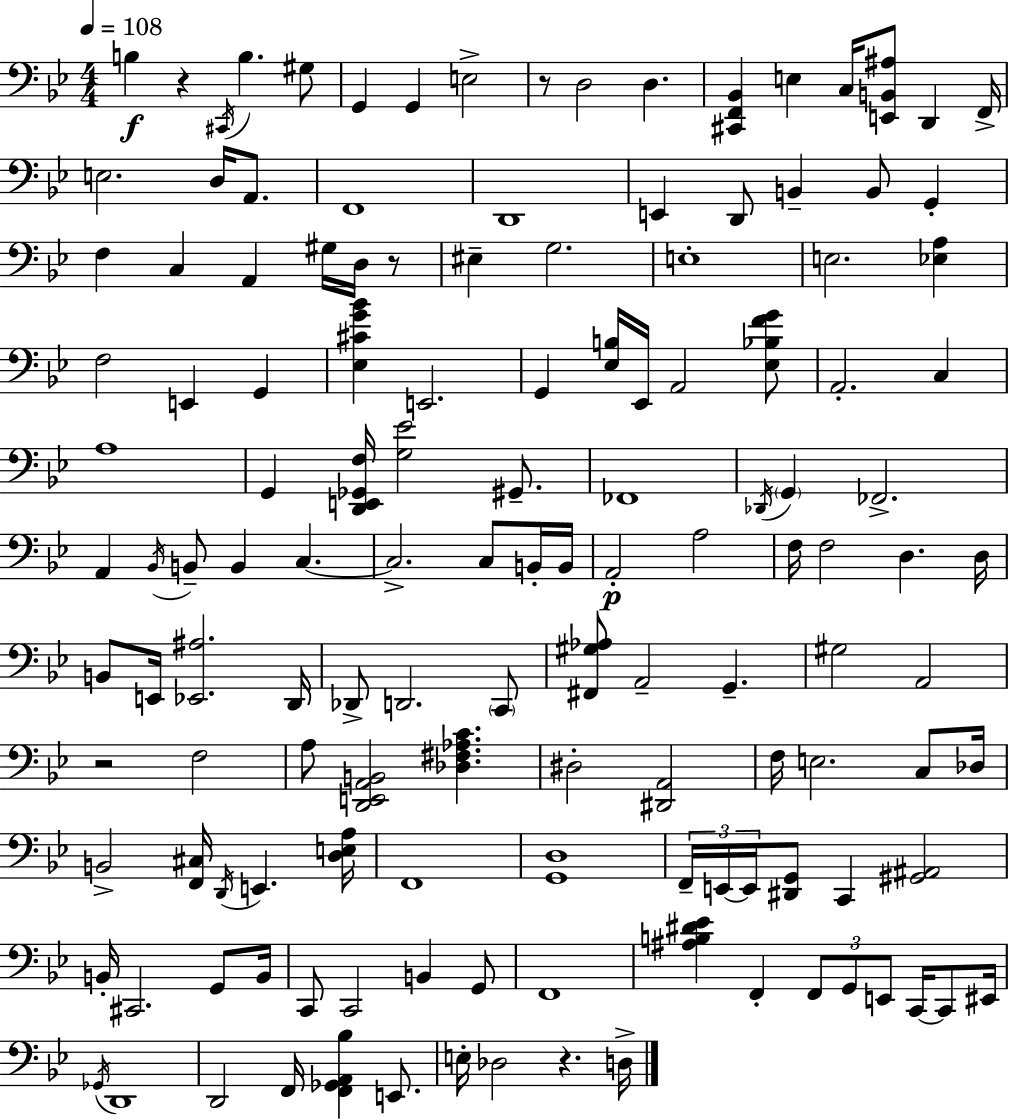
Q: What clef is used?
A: bass